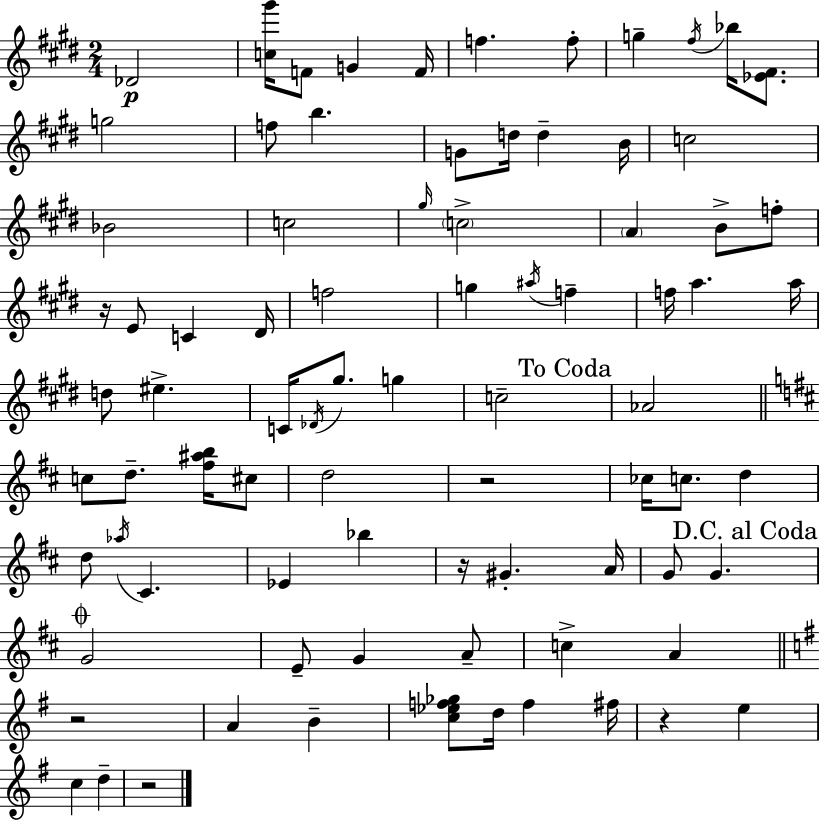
Db4/h [C5,G#6]/s F4/e G4/q F4/s F5/q. F5/e G5/q {F#5/s} Bb5/s [Eb4,F#4]/e. G5/h F5/e B5/q. G4/e D5/s D5/q B4/s C5/h Bb4/h C5/h {G#5/s} C5/h A4/q B4/e F5/e R/s E4/e C4/q D#4/s F5/h G5/q {A#5/s} F5/q F5/s A5/q. A5/s D5/e E#5/q. C4/s {Db4/s} G#5/e. G5/q C5/h Ab4/h C5/e D5/e. [F#5,A#5,B5]/s C#5/e D5/h R/h Cb5/s C5/e. D5/q D5/e {Ab5/s} C#4/q. Eb4/q Bb5/q R/s G#4/q. A4/s G4/e G4/q. G4/h E4/e G4/q A4/e C5/q A4/q R/h A4/q B4/q [C5,Eb5,F5,Gb5]/e D5/s F5/q F#5/s R/q E5/q C5/q D5/q R/h